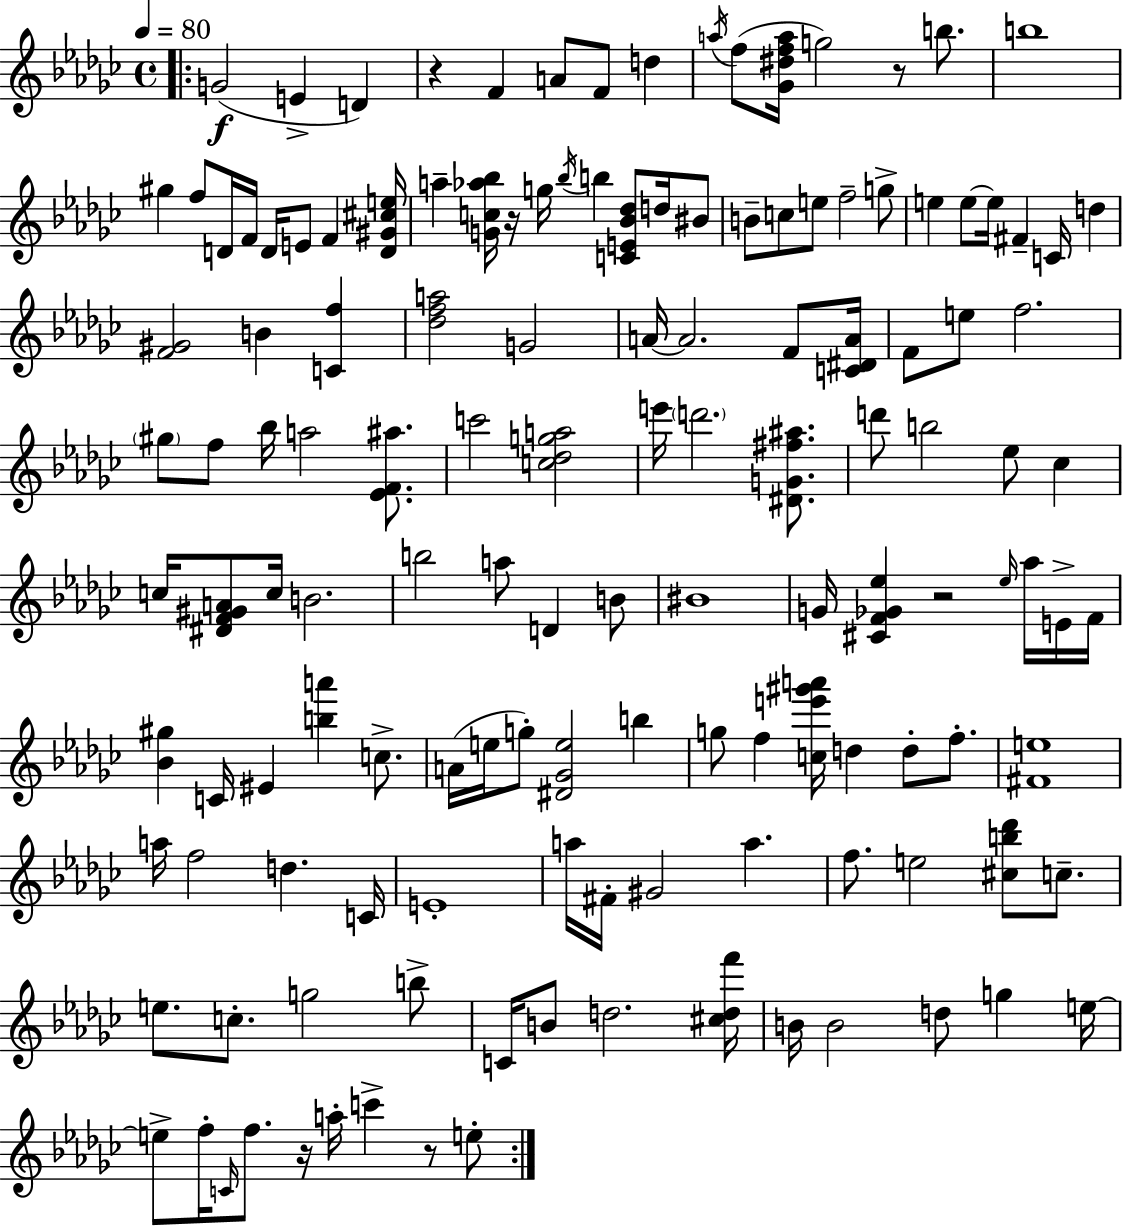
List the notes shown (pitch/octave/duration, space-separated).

G4/h E4/q D4/q R/q F4/q A4/e F4/e D5/q {A5/s} F5/e [Gb4,D#5,F5,A5]/s G5/h R/e B5/e. B5/w G#5/q F5/e D4/s F4/s D4/s E4/e F4/q [D4,G#4,C#5,E5]/s A5/q [G4,C5,Ab5,Bb5]/s R/s G5/s {Bb5/s} B5/q [C4,E4,Bb4,Db5]/e D5/s B#4/e B4/e C5/e E5/e F5/h G5/e E5/q E5/e E5/s F#4/q C4/s D5/q [F4,G#4]/h B4/q [C4,F5]/q [Db5,F5,A5]/h G4/h A4/s A4/h. F4/e [C4,D#4,A4]/s F4/e E5/e F5/h. G#5/e F5/e Bb5/s A5/h [Eb4,F4,A#5]/e. C6/h [C5,Db5,G5,A5]/h E6/s D6/h. [D#4,G4,F#5,A#5]/e. D6/e B5/h Eb5/e Cb5/q C5/s [D#4,F4,G#4,A4]/e C5/s B4/h. B5/h A5/e D4/q B4/e B#4/w G4/s [C#4,F4,Gb4,Eb5]/q R/h {Eb5/s} Ab5/s E4/s F4/s [Bb4,G#5]/q C4/s E#4/q [B5,A6]/q C5/e. A4/s E5/s G5/e [D#4,Gb4,E5]/h B5/q G5/e F5/q [C5,E6,G#6,A6]/s D5/q D5/e F5/e. [F#4,E5]/w A5/s F5/h D5/q. C4/s E4/w A5/s F#4/s G#4/h A5/q. F5/e. E5/h [C#5,B5,Db6]/e C5/e. E5/e. C5/e. G5/h B5/e C4/s B4/e D5/h. [C#5,D5,F6]/s B4/s B4/h D5/e G5/q E5/s E5/e F5/s {C4/s} F5/e. R/s A5/s C6/q R/e E5/e